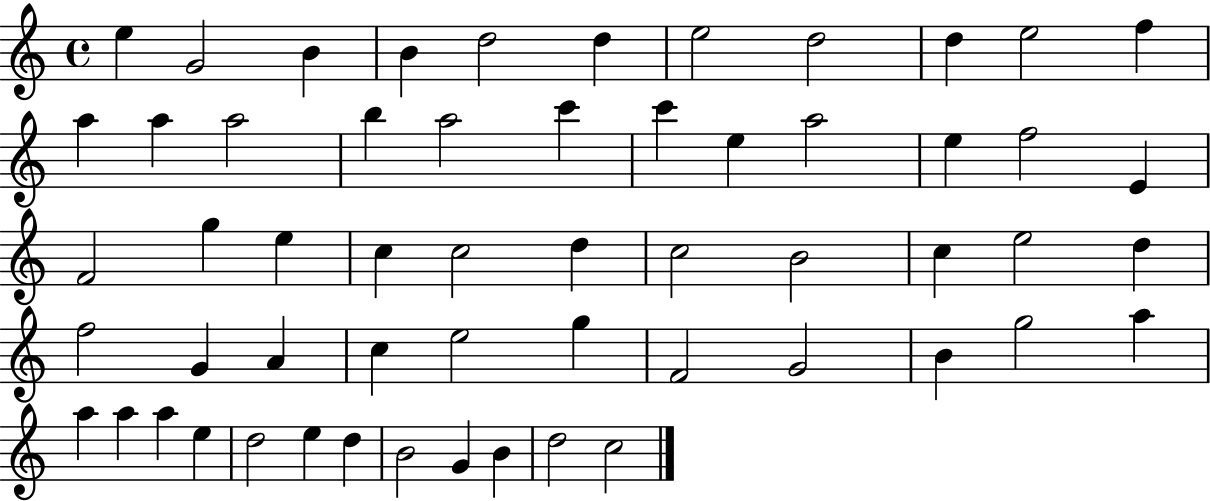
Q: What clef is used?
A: treble